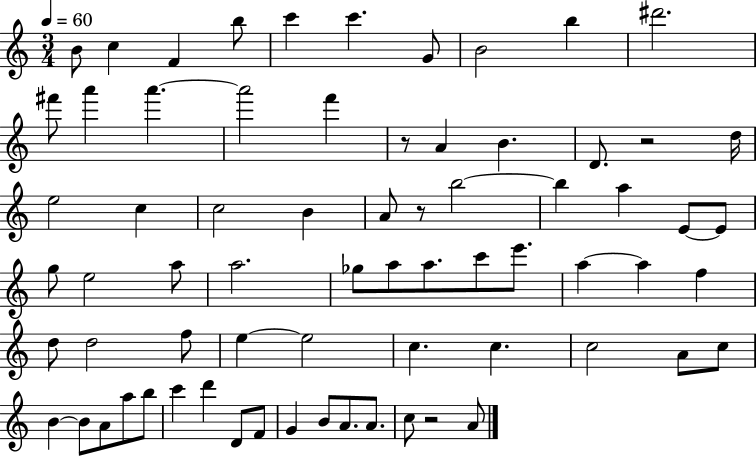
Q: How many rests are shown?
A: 4